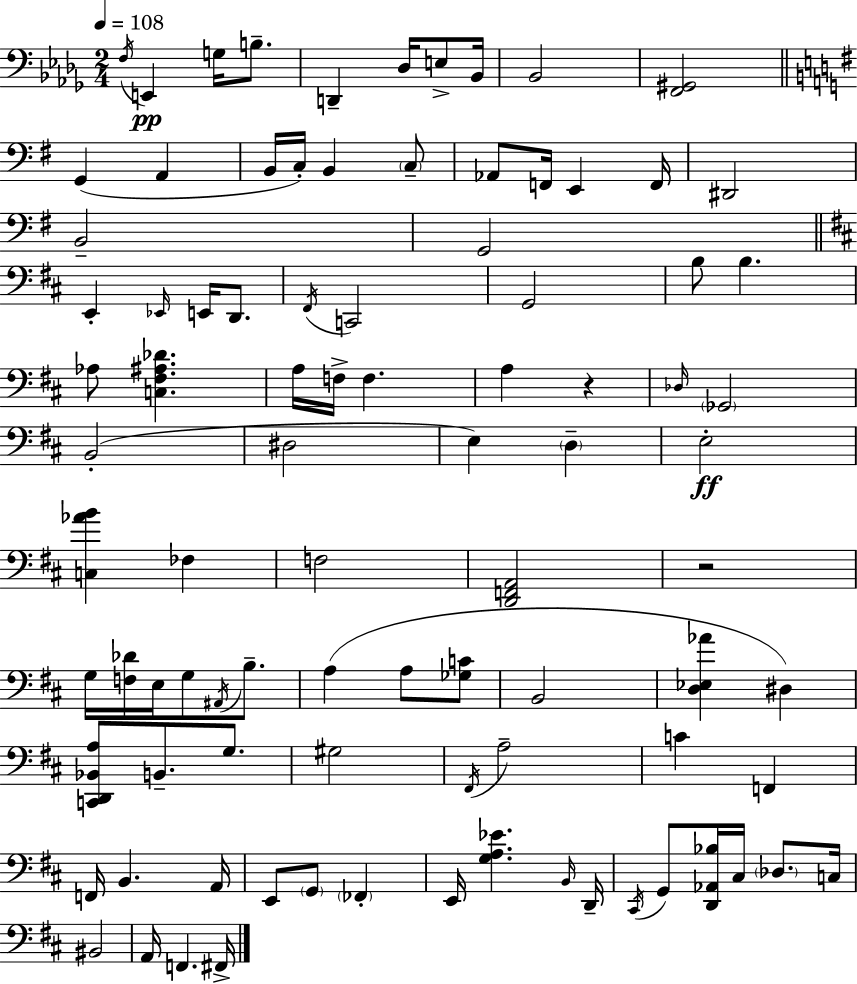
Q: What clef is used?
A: bass